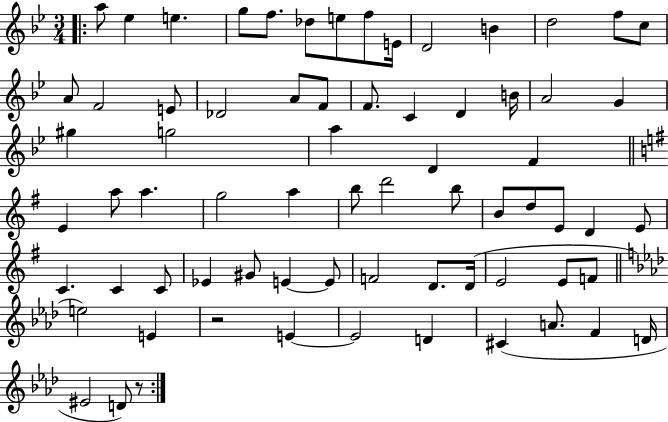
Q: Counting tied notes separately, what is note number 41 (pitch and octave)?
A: D5